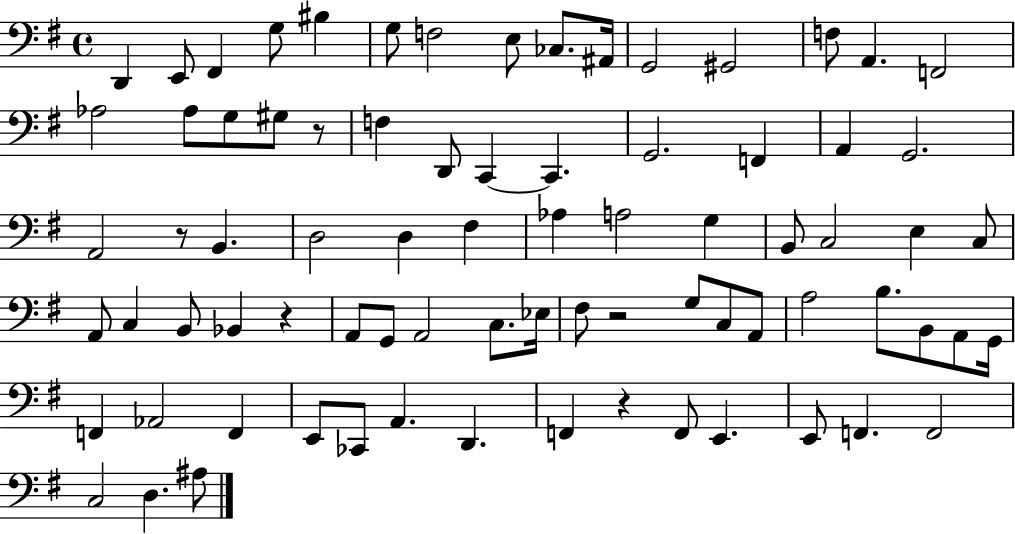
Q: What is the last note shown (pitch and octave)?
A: A#3